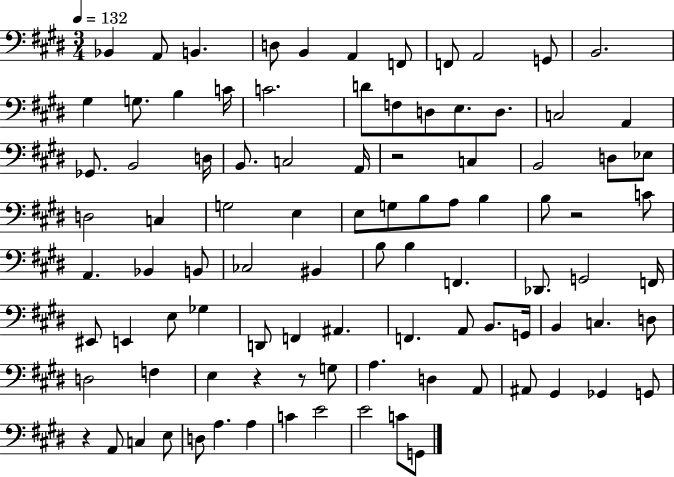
X:1
T:
M:3/4
L:1/8
Q:1/4=132
K:E clef=bass
_B,,2 A,, =B,,3 | =D, B,,2 A,,2 =F,, | =F,, A,,4 =G,, | B,,6 |
G,2 =G,3/2 B,2 =C/2 | =C6 | =D =F, =D, E,3/2 =D,3/2 | =C,4 A,,2 |
_G,,3/2 B,,4 =D,/2 | B,,3/2 =C,4 A,,/2 | z4 =C,2 | B,,4 =D, _E, |
=D,4 =C,2 | =G,4 E,2 | E, =G, B, A, B,2 | B, z4 =C |
A,,3 _B,,2 =B,, | _C,4 ^B,,2 | B, B,2 =F,,3 | _D,,3/2 =G,,4 =F,,/2 |
^E,, =E,,2 =E, _G,2 | =D,, =F,,2 ^A,,3 | =F,,3 A,, B,,3/2 =G,,/2 | B,,2 =C,3 =D, |
=D,4 =F,2 | E,2 z2 z =G, | A,3 =D,2 A,, | ^A,, G,,2 _G,,2 =G,, |
z2 A,, =C,2 E, | =D, A,3 A,2 | =C2 E4 | E4 =C =G,, |]